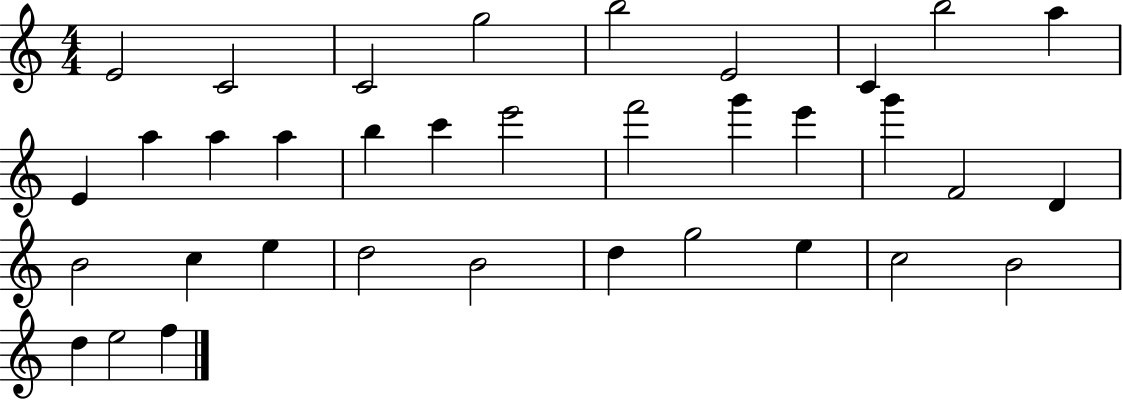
{
  \clef treble
  \numericTimeSignature
  \time 4/4
  \key c \major
  e'2 c'2 | c'2 g''2 | b''2 e'2 | c'4 b''2 a''4 | \break e'4 a''4 a''4 a''4 | b''4 c'''4 e'''2 | f'''2 g'''4 e'''4 | g'''4 f'2 d'4 | \break b'2 c''4 e''4 | d''2 b'2 | d''4 g''2 e''4 | c''2 b'2 | \break d''4 e''2 f''4 | \bar "|."
}